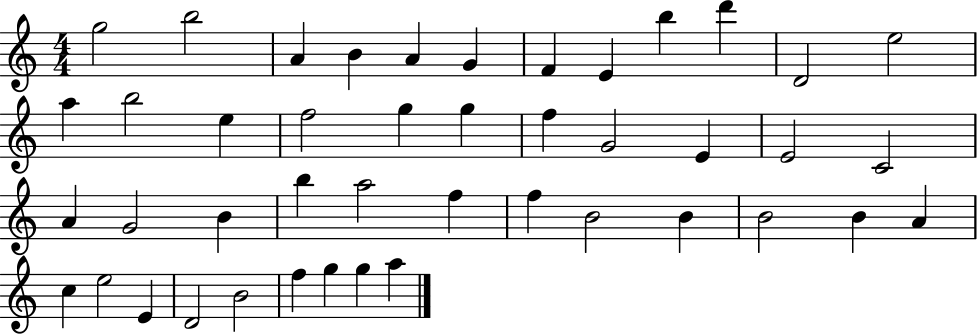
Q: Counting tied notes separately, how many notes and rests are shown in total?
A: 44